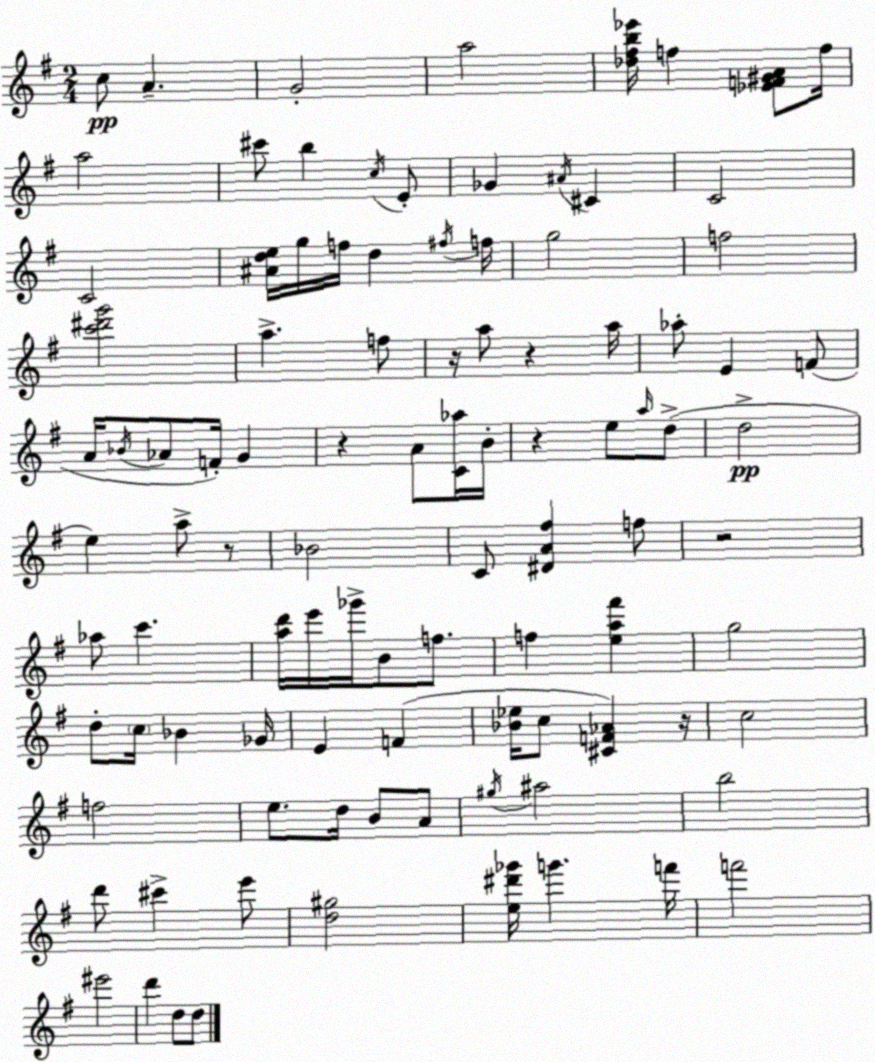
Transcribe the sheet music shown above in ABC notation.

X:1
T:
M:2/4
L:1/8
K:Em
!pp!c !tenuto!A3 | .G4 | a4 | [_dfb_e']/2 =f2 [_E=F^GA] =f/2 |
a4 | ^c' b2 {/=c/2} .E | _G2 {/^A/2} ^C2 | C4 |
C4 | [^Ade]/2 g/2 =f/2 d2 {/^f/2} =f/2 | g4 | =f4 |
[c'^d'g']4 | !accent!a3 =f | z/2 a z2 a/2 | ._a E2 (=F |
A/2 {/_B/2} _A .=F/2) G2 | z2 A [C_a]/2 .B/2 | z2 e {a/2} (!accent!d | !pp!!accent!d4 |
e2) !accent!a z | _B4 | C [^DAf]2 =f | z4 |
_a c'3 | [ad']/2 e'/2 !accent!_g'/2 B =f3/2 | =f2 [ea^f']2 | g4 |
.d c/2 _B2 _G/2 | E2 (=F2 | [_B_e]/2 c [^C=F_A]2) z/2 | c4 |
=f4 | e3/2 d/2 B A | {/^g/2} ^a4 | b4 |
d' !accent!^c'2 e' | [d^g]4 | [e^d'_g']/2 =g'3 =f'/2 | =f'4 |
^e'4 | d'2 d d |]